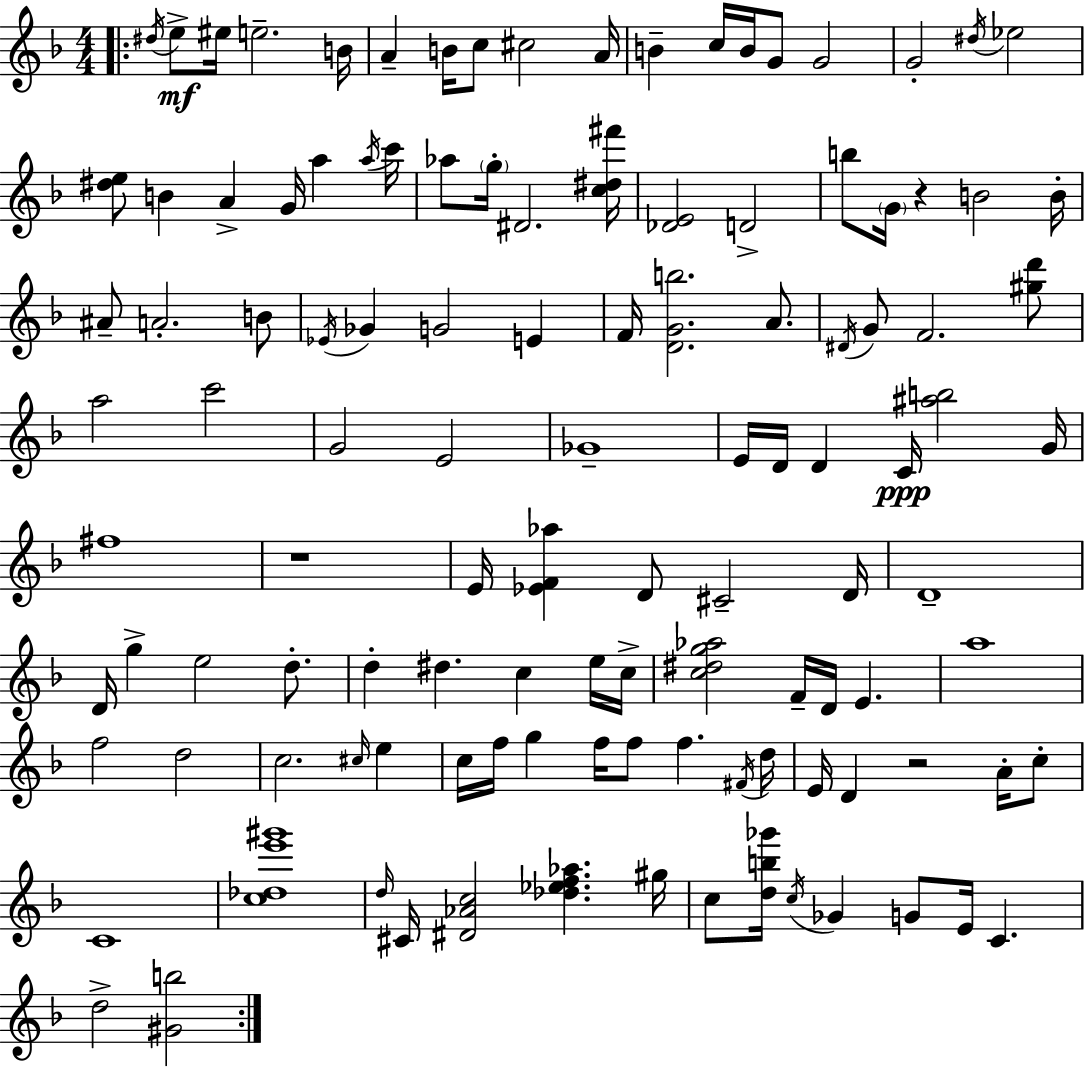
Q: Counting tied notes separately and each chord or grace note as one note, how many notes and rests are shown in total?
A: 117